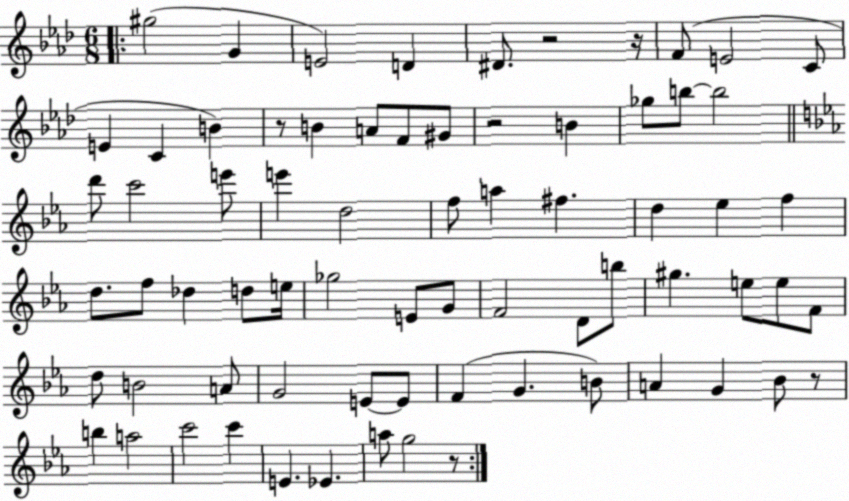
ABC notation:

X:1
T:
M:6/8
L:1/8
K:Ab
|: (^g4 =G2 | =E4) =D2 | ^D3/2 z4 z/2 | (F =E4 C |
=E2 C2 =B2) | z =B2 =A F ^G | z4 =B2 | _g =b- =b4 ||
K:Eb
d' c'4 =e' | =e'2 d4 | f =a2 ^f3 | d2 e2 f2 |
d3/2 f _d2 =d =e/2 | _g4 =E =G | F4 D =b | ^g3 =e =e F |
d =B4 =A | G4 =E- =E | (F2 G3 =B) | =A2 G2 B z |
=b2 =a4 | c'4 c'2 | =E3 _E3 | =a g4 z :|